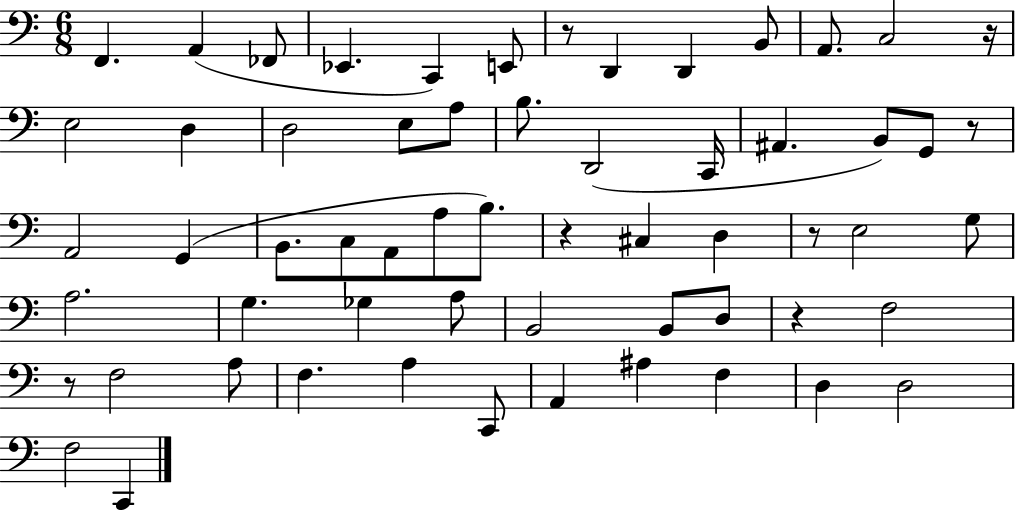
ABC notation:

X:1
T:
M:6/8
L:1/8
K:C clef=bass
F,,3 (A,,2 _F,, | _E,,3 C,,2) =E,, | z D,,2 D,,2 B,, | A,,3/2 C,4 z/2 |
E,4 D,2 | D,4 E, A, | B,3/2 (D,,4 C,,/2 | ^A,,3 B,,) G,, z |
A,,4 (G,,2 | B,,3/2 C, A,, A, B,3/2) | z2 ^C,2 D,2 | z E,4 G, |
A,6 | G,3 _G,2 A, | B,,4 B,, D, | z2 F,4 |
z F,4 A, | F,3 A,2 C,, | A,,2 ^A,2 F,2 | D,2 D,4 |
F,4 C,,2 |]